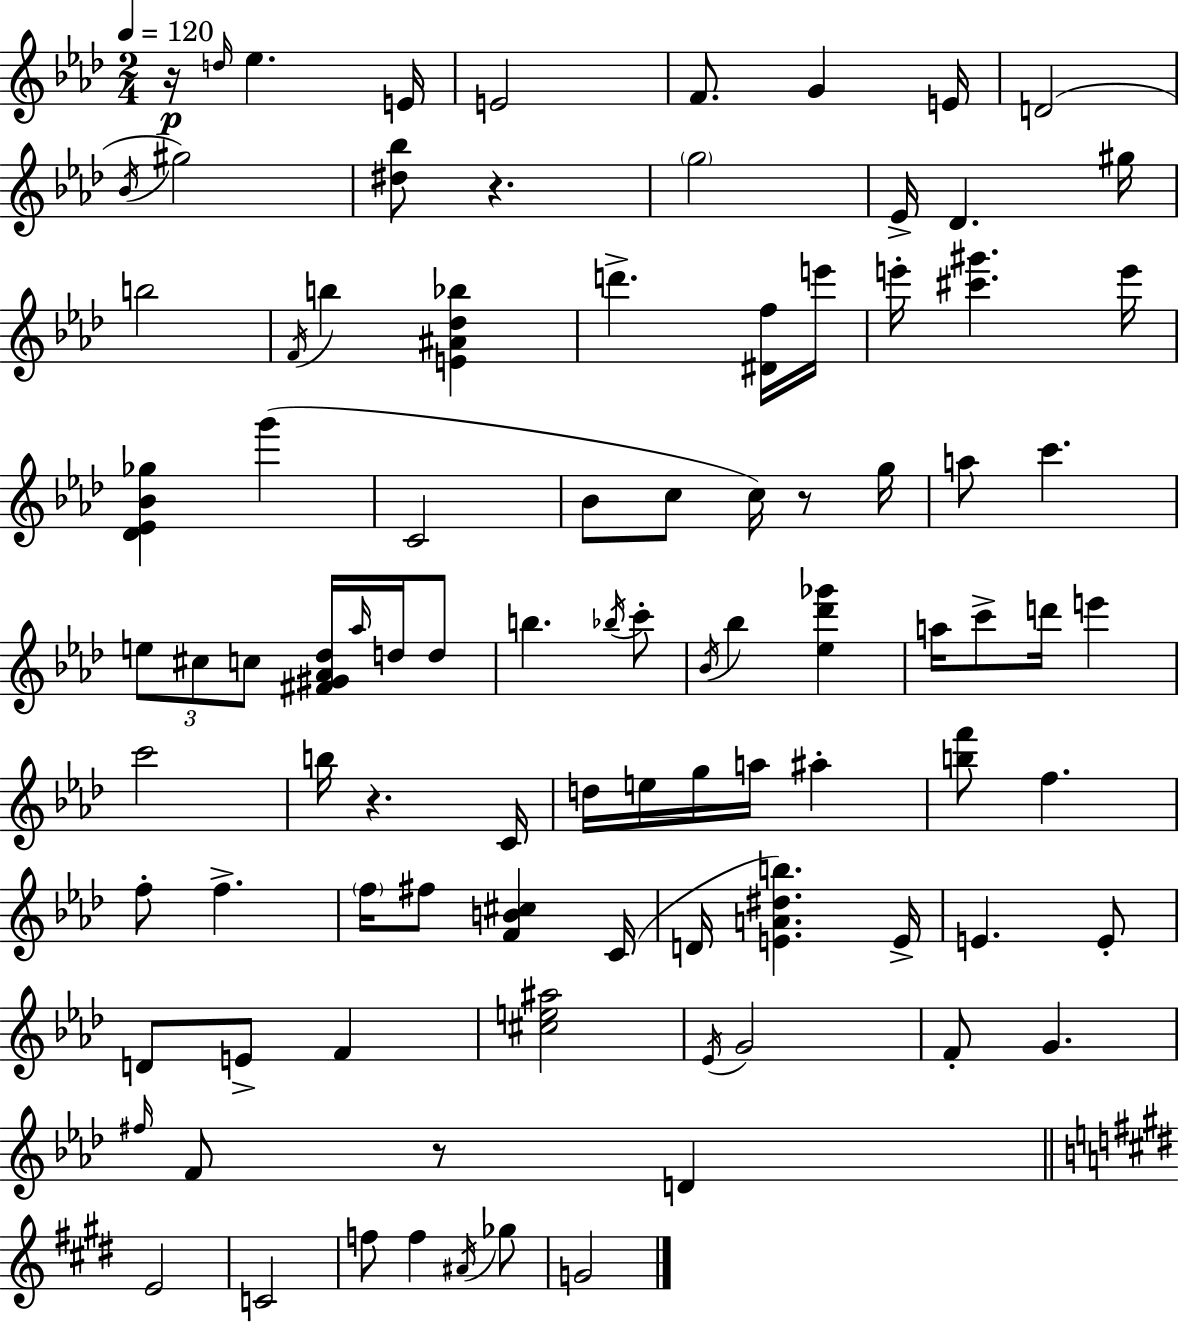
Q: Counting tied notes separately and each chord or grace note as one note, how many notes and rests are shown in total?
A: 95